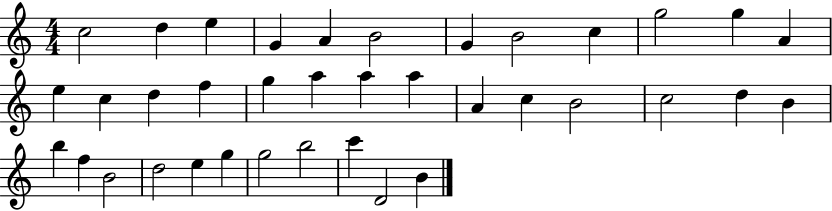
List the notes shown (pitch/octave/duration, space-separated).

C5/h D5/q E5/q G4/q A4/q B4/h G4/q B4/h C5/q G5/h G5/q A4/q E5/q C5/q D5/q F5/q G5/q A5/q A5/q A5/q A4/q C5/q B4/h C5/h D5/q B4/q B5/q F5/q B4/h D5/h E5/q G5/q G5/h B5/h C6/q D4/h B4/q